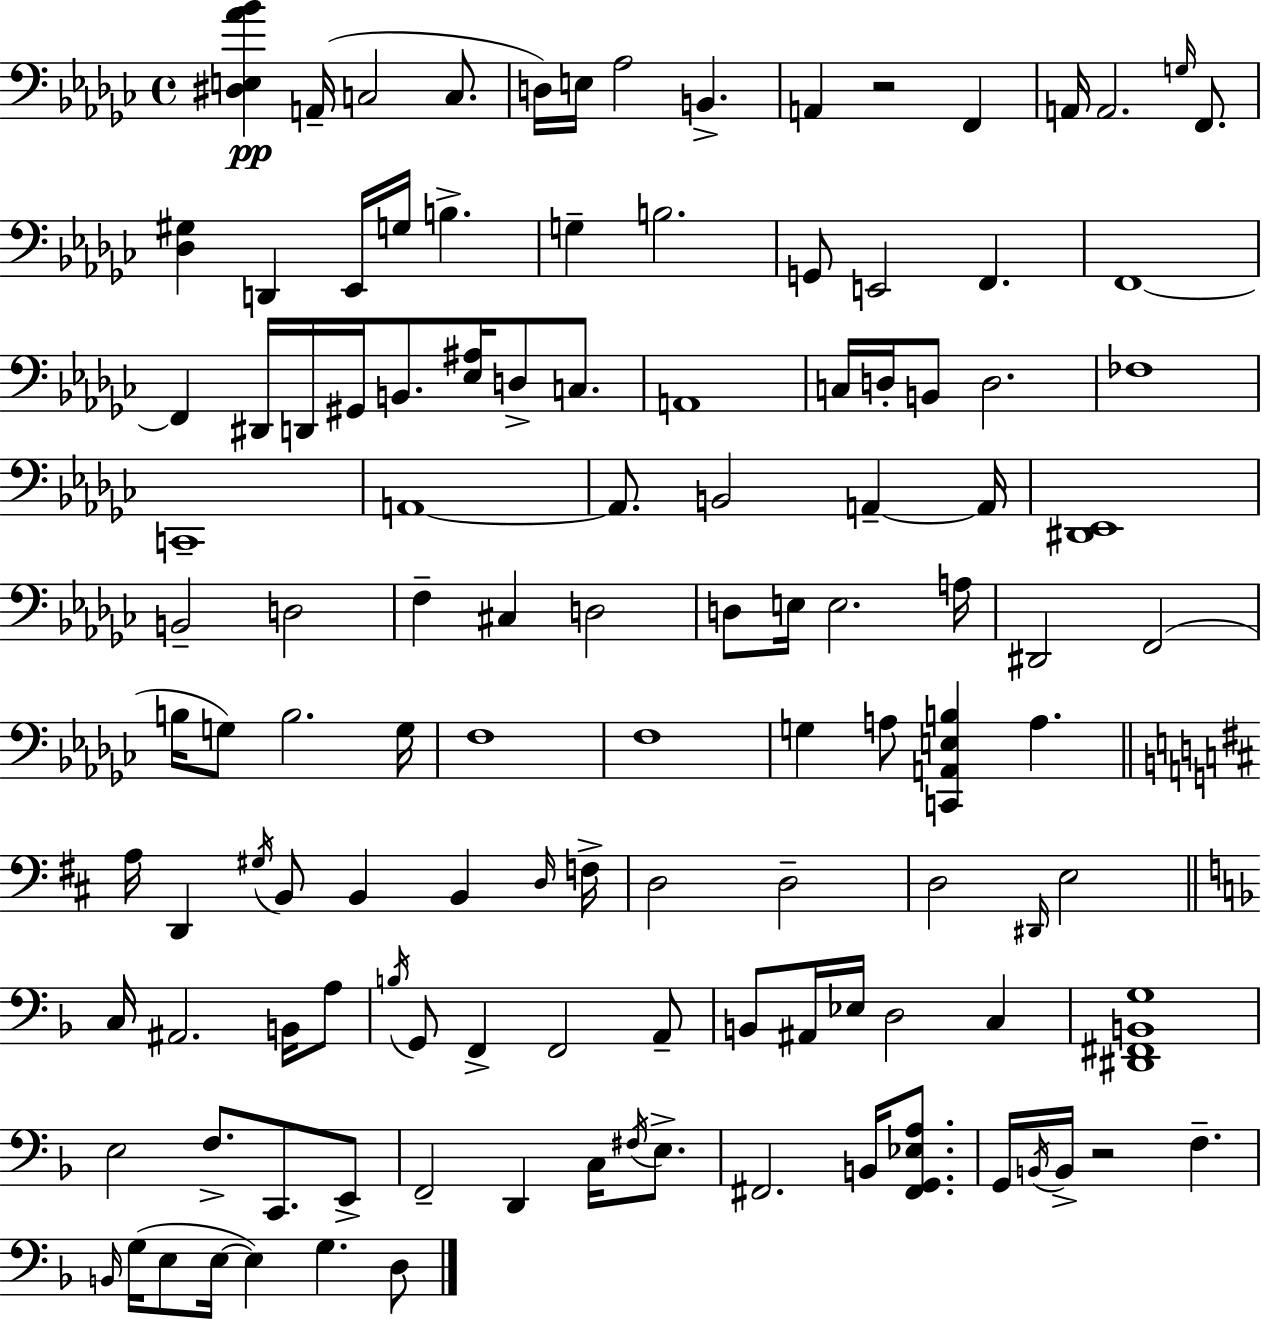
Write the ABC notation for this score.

X:1
T:
M:C
L:1/8
K:Ebm clef=bass
!pp![^D,=E,AB]2 (!tenuto!=A,,/2 =C,4 =C,3/2 | =D,/2) =E,/2 A,4 !accent!=B,,3 | =A,,2 z4 F,,2 | =A,,/2 =A,,6 {=G,/2} F,,3/2 |
[D,^G,]2 =D,,2 E,,/2 =G,/2 !accent!=B,3 | !tenuto!=G,2 =B,6 | =G,, =E,,4 F,,3 | F,,8- |
F,,2 ^D,,/2 =D,,/2 ^G,,/2 =B,,3/2 [E,^A,]/2 !accent!=D, =C,3/2 | =A,,8 | =C,/2 .=D,/2 =B,, =D,6 | _F,8 |
!tenuto!=C,,8 | =A,,8- | =A,,3/2 =B,,4 !tenuto!=A,,2- =A,,/2 | [^D,,E,,]8 |
!tenuto!=B,,4 =D,4 | !tenuto!F,2 ^C,2 =D,4 | =D, =E,/2 =E,6 =A,/2 | ^D,,4 (F,,4 |
=B,/2 =G,) =B,6 =G,/2 | F,8 | F,8 | =G,2 =A, [=C,,=A,,=E,=B,]2 =A,3 ||
K:D clef=bass
A,/2 D,,2 {/^G,/2} B,, B,,2 B,,2 {D,/2} !accent!=F,/2 | D,4 !tenuto!D,4 | D,4 {^D,,/2} E,4 ||
K:F clef=bass
C,/2 ^A,,6 =B,,/2 =A, | {/=B,/2} G,, !accent!F,,2 F,,4 !tenuto!A,, | =B,, ^A,,/2 _E,/2 D,4 C,2 | [^D,,^F,,=B,,G,]8 |
E,4 !accent!F,3/2 C,,3/2 !accent!E,, | !tenuto!F,,4 D,,2 C,/2 {/^F,/2} !accent!E,3/2 | ^F,,6 =B,,/2 [^F,,G,,_E,A,]3/2 | G,,/2 {/=B,,/2} !accent!=B,,/2 z4 !tenuto!F,3 |
{=B,,/2} (G,/2 E, E,/2- E,2) G,3 D, |]